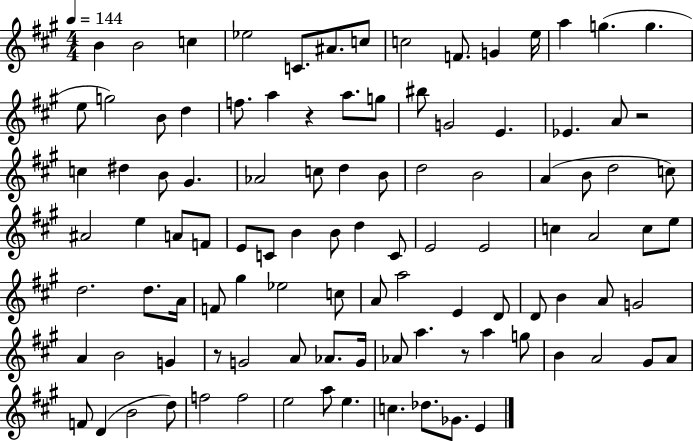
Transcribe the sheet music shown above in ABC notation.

X:1
T:
M:4/4
L:1/8
Q:1/4=144
K:A
B2 B4 =c2 | _e4 =C3/2 ^A3/2 =c | =c4 =F3/2 =G2 e/2 | a2 (=g3 =g3 |
e =g4) B d2 | =f3/2 a2 z2 a3/2 =g | ^b =G4 E3 | _E3 A z4 |
=c2 ^d2 B G3 | _A4 =c d2 B | d4 B4 | (A2 B d4 =c) |
^A4 e2 =A =F | E =C B2 B d2 =C | E4 E4 | =c2 A4 =c e |
d6 d3/2 A/2 | =F g2 _e4 =c | A a4 E2 D | D B2 A =G4 |
A2 B4 =G2 | z =G4 A _A3/2 =G/2 | _A =a3 z =a2 =g | B2 A4 G A |
=F (D2 B4 d) | =f4 =f4 | e4 a e3 | =c3 _d3/2 _G3/2 E2 |]